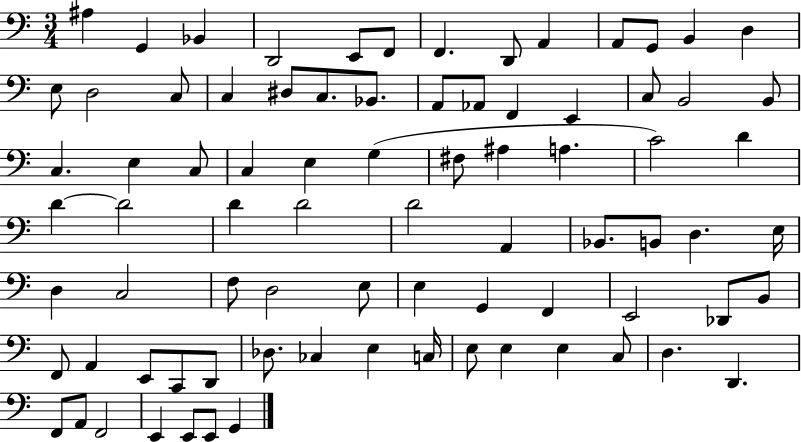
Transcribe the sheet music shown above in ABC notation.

X:1
T:
M:3/4
L:1/8
K:C clef=bass
^A,2 G,,2 _B,,2 | D,,4 E,, F,, | F,,3 D,, A,,2 | A,, G,, B,,2 D,2 |
E, D,4 C, | C,2 ^D, C,3/2 _B,,3/2 | A,, _A,, F,,2 E,,2 | C, B,,4 B,, |
C,3 E,2 C, | C,2 E,2 (G,2 | ^F, ^A,2 =A,3 | C4) D2 |
D2- D4 | D2 D4 | D4 A,,2 | _B,,3/2 =B,, D,3 E,/2 |
D,2 C,4 | F, D,4 E, | E,2 G,,2 F,,2 | E,,4 _D,, B,, |
F,, A,,2 E,, C,, D,, | _D,3/2 _C,2 E,2 =C,/2 | E, E,2 E,2 C, | D,3 D,,3 |
F,, A,, F,,4 | E,,2 E,, E,, G,,2 |]